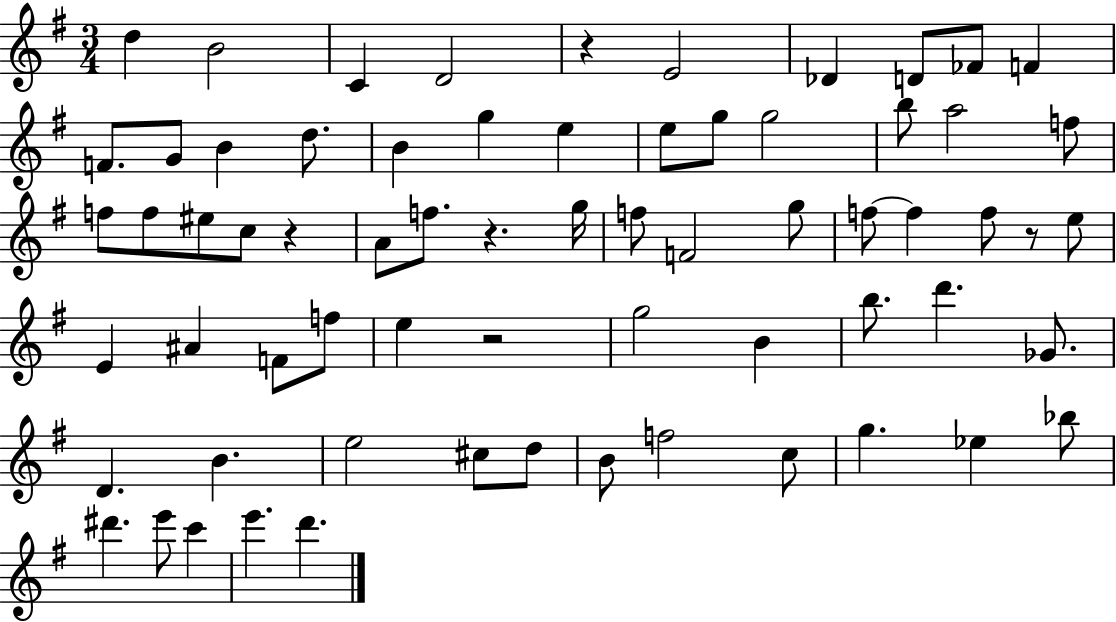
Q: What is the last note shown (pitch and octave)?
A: D6